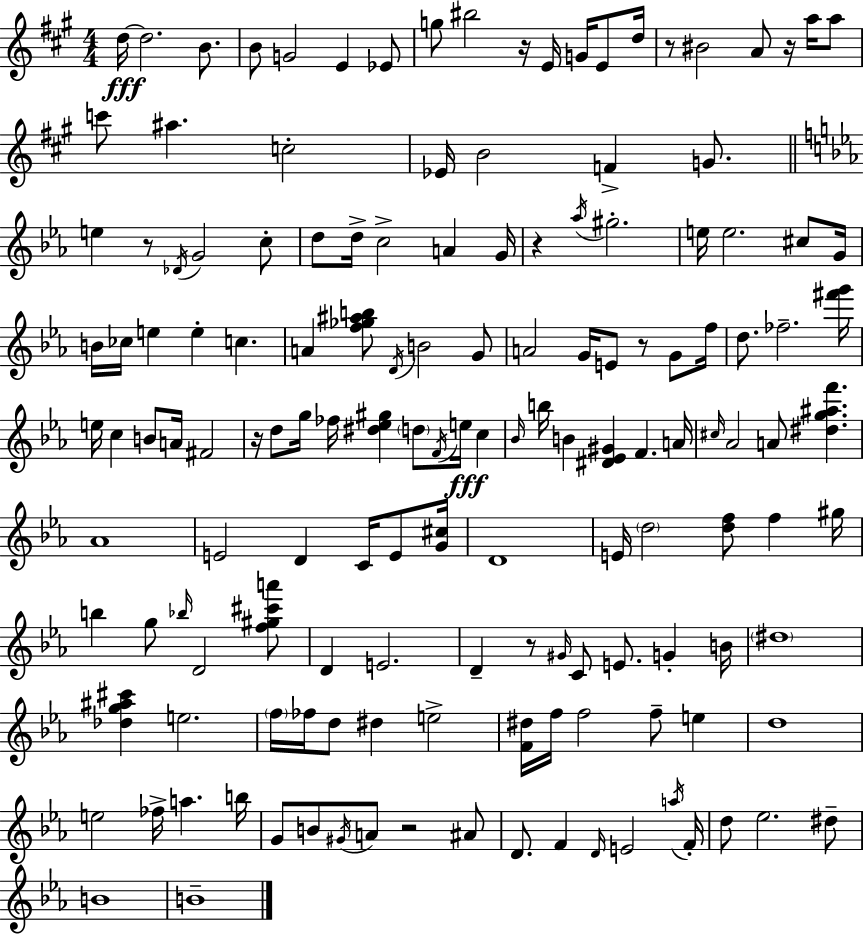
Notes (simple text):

D5/s D5/h. B4/e. B4/e G4/h E4/q Eb4/e G5/e B#5/h R/s E4/s G4/s E4/e D5/s R/e B#4/h A4/e R/s A5/s A5/e C6/e A#5/q. C5/h Eb4/s B4/h F4/q G4/e. E5/q R/e {Db4/s} G4/h C5/e D5/e D5/s C5/h A4/q G4/s R/q {Ab5/s} G#5/h. E5/s E5/h. C#5/e G4/s B4/s Cb5/s E5/q E5/q C5/q. A4/q [F5,Gb5,A#5,B5]/e {D4/s} B4/h G4/e A4/h G4/s E4/e R/e G4/e F5/s D5/e. Fb5/h. [F#6,G6]/s E5/s C5/q B4/e A4/s F#4/h R/s D5/e G5/s Fb5/s [D#5,Eb5,G#5]/q D5/e {F4/s} E5/s C5/q {Bb4/s} B5/s B4/q [D#4,Eb4,G#4]/q F4/q. A4/s {C#5/s} Ab4/h A4/e [D#5,G5,A#5,F6]/q. Ab4/w E4/h D4/q C4/s E4/e [G4,C#5]/s D4/w E4/s D5/h [D5,F5]/e F5/q G#5/s B5/q G5/e {Bb5/s} D4/h [F5,G#5,C#6,A6]/e D4/q E4/h. D4/q R/e {G#4/s} C4/e E4/e. G4/q B4/s D#5/w [Db5,G5,A#5,C#6]/q E5/h. F5/s Fb5/s D5/e D#5/q E5/h [F4,D#5]/s F5/s F5/h F5/e E5/q D5/w E5/h Fb5/s A5/q. B5/s G4/e B4/e {G#4/s} A4/e R/h A#4/e D4/e. F4/q {D4/s} E4/h {A5/s} F4/s D5/e Eb5/h. D#5/e B4/w B4/w